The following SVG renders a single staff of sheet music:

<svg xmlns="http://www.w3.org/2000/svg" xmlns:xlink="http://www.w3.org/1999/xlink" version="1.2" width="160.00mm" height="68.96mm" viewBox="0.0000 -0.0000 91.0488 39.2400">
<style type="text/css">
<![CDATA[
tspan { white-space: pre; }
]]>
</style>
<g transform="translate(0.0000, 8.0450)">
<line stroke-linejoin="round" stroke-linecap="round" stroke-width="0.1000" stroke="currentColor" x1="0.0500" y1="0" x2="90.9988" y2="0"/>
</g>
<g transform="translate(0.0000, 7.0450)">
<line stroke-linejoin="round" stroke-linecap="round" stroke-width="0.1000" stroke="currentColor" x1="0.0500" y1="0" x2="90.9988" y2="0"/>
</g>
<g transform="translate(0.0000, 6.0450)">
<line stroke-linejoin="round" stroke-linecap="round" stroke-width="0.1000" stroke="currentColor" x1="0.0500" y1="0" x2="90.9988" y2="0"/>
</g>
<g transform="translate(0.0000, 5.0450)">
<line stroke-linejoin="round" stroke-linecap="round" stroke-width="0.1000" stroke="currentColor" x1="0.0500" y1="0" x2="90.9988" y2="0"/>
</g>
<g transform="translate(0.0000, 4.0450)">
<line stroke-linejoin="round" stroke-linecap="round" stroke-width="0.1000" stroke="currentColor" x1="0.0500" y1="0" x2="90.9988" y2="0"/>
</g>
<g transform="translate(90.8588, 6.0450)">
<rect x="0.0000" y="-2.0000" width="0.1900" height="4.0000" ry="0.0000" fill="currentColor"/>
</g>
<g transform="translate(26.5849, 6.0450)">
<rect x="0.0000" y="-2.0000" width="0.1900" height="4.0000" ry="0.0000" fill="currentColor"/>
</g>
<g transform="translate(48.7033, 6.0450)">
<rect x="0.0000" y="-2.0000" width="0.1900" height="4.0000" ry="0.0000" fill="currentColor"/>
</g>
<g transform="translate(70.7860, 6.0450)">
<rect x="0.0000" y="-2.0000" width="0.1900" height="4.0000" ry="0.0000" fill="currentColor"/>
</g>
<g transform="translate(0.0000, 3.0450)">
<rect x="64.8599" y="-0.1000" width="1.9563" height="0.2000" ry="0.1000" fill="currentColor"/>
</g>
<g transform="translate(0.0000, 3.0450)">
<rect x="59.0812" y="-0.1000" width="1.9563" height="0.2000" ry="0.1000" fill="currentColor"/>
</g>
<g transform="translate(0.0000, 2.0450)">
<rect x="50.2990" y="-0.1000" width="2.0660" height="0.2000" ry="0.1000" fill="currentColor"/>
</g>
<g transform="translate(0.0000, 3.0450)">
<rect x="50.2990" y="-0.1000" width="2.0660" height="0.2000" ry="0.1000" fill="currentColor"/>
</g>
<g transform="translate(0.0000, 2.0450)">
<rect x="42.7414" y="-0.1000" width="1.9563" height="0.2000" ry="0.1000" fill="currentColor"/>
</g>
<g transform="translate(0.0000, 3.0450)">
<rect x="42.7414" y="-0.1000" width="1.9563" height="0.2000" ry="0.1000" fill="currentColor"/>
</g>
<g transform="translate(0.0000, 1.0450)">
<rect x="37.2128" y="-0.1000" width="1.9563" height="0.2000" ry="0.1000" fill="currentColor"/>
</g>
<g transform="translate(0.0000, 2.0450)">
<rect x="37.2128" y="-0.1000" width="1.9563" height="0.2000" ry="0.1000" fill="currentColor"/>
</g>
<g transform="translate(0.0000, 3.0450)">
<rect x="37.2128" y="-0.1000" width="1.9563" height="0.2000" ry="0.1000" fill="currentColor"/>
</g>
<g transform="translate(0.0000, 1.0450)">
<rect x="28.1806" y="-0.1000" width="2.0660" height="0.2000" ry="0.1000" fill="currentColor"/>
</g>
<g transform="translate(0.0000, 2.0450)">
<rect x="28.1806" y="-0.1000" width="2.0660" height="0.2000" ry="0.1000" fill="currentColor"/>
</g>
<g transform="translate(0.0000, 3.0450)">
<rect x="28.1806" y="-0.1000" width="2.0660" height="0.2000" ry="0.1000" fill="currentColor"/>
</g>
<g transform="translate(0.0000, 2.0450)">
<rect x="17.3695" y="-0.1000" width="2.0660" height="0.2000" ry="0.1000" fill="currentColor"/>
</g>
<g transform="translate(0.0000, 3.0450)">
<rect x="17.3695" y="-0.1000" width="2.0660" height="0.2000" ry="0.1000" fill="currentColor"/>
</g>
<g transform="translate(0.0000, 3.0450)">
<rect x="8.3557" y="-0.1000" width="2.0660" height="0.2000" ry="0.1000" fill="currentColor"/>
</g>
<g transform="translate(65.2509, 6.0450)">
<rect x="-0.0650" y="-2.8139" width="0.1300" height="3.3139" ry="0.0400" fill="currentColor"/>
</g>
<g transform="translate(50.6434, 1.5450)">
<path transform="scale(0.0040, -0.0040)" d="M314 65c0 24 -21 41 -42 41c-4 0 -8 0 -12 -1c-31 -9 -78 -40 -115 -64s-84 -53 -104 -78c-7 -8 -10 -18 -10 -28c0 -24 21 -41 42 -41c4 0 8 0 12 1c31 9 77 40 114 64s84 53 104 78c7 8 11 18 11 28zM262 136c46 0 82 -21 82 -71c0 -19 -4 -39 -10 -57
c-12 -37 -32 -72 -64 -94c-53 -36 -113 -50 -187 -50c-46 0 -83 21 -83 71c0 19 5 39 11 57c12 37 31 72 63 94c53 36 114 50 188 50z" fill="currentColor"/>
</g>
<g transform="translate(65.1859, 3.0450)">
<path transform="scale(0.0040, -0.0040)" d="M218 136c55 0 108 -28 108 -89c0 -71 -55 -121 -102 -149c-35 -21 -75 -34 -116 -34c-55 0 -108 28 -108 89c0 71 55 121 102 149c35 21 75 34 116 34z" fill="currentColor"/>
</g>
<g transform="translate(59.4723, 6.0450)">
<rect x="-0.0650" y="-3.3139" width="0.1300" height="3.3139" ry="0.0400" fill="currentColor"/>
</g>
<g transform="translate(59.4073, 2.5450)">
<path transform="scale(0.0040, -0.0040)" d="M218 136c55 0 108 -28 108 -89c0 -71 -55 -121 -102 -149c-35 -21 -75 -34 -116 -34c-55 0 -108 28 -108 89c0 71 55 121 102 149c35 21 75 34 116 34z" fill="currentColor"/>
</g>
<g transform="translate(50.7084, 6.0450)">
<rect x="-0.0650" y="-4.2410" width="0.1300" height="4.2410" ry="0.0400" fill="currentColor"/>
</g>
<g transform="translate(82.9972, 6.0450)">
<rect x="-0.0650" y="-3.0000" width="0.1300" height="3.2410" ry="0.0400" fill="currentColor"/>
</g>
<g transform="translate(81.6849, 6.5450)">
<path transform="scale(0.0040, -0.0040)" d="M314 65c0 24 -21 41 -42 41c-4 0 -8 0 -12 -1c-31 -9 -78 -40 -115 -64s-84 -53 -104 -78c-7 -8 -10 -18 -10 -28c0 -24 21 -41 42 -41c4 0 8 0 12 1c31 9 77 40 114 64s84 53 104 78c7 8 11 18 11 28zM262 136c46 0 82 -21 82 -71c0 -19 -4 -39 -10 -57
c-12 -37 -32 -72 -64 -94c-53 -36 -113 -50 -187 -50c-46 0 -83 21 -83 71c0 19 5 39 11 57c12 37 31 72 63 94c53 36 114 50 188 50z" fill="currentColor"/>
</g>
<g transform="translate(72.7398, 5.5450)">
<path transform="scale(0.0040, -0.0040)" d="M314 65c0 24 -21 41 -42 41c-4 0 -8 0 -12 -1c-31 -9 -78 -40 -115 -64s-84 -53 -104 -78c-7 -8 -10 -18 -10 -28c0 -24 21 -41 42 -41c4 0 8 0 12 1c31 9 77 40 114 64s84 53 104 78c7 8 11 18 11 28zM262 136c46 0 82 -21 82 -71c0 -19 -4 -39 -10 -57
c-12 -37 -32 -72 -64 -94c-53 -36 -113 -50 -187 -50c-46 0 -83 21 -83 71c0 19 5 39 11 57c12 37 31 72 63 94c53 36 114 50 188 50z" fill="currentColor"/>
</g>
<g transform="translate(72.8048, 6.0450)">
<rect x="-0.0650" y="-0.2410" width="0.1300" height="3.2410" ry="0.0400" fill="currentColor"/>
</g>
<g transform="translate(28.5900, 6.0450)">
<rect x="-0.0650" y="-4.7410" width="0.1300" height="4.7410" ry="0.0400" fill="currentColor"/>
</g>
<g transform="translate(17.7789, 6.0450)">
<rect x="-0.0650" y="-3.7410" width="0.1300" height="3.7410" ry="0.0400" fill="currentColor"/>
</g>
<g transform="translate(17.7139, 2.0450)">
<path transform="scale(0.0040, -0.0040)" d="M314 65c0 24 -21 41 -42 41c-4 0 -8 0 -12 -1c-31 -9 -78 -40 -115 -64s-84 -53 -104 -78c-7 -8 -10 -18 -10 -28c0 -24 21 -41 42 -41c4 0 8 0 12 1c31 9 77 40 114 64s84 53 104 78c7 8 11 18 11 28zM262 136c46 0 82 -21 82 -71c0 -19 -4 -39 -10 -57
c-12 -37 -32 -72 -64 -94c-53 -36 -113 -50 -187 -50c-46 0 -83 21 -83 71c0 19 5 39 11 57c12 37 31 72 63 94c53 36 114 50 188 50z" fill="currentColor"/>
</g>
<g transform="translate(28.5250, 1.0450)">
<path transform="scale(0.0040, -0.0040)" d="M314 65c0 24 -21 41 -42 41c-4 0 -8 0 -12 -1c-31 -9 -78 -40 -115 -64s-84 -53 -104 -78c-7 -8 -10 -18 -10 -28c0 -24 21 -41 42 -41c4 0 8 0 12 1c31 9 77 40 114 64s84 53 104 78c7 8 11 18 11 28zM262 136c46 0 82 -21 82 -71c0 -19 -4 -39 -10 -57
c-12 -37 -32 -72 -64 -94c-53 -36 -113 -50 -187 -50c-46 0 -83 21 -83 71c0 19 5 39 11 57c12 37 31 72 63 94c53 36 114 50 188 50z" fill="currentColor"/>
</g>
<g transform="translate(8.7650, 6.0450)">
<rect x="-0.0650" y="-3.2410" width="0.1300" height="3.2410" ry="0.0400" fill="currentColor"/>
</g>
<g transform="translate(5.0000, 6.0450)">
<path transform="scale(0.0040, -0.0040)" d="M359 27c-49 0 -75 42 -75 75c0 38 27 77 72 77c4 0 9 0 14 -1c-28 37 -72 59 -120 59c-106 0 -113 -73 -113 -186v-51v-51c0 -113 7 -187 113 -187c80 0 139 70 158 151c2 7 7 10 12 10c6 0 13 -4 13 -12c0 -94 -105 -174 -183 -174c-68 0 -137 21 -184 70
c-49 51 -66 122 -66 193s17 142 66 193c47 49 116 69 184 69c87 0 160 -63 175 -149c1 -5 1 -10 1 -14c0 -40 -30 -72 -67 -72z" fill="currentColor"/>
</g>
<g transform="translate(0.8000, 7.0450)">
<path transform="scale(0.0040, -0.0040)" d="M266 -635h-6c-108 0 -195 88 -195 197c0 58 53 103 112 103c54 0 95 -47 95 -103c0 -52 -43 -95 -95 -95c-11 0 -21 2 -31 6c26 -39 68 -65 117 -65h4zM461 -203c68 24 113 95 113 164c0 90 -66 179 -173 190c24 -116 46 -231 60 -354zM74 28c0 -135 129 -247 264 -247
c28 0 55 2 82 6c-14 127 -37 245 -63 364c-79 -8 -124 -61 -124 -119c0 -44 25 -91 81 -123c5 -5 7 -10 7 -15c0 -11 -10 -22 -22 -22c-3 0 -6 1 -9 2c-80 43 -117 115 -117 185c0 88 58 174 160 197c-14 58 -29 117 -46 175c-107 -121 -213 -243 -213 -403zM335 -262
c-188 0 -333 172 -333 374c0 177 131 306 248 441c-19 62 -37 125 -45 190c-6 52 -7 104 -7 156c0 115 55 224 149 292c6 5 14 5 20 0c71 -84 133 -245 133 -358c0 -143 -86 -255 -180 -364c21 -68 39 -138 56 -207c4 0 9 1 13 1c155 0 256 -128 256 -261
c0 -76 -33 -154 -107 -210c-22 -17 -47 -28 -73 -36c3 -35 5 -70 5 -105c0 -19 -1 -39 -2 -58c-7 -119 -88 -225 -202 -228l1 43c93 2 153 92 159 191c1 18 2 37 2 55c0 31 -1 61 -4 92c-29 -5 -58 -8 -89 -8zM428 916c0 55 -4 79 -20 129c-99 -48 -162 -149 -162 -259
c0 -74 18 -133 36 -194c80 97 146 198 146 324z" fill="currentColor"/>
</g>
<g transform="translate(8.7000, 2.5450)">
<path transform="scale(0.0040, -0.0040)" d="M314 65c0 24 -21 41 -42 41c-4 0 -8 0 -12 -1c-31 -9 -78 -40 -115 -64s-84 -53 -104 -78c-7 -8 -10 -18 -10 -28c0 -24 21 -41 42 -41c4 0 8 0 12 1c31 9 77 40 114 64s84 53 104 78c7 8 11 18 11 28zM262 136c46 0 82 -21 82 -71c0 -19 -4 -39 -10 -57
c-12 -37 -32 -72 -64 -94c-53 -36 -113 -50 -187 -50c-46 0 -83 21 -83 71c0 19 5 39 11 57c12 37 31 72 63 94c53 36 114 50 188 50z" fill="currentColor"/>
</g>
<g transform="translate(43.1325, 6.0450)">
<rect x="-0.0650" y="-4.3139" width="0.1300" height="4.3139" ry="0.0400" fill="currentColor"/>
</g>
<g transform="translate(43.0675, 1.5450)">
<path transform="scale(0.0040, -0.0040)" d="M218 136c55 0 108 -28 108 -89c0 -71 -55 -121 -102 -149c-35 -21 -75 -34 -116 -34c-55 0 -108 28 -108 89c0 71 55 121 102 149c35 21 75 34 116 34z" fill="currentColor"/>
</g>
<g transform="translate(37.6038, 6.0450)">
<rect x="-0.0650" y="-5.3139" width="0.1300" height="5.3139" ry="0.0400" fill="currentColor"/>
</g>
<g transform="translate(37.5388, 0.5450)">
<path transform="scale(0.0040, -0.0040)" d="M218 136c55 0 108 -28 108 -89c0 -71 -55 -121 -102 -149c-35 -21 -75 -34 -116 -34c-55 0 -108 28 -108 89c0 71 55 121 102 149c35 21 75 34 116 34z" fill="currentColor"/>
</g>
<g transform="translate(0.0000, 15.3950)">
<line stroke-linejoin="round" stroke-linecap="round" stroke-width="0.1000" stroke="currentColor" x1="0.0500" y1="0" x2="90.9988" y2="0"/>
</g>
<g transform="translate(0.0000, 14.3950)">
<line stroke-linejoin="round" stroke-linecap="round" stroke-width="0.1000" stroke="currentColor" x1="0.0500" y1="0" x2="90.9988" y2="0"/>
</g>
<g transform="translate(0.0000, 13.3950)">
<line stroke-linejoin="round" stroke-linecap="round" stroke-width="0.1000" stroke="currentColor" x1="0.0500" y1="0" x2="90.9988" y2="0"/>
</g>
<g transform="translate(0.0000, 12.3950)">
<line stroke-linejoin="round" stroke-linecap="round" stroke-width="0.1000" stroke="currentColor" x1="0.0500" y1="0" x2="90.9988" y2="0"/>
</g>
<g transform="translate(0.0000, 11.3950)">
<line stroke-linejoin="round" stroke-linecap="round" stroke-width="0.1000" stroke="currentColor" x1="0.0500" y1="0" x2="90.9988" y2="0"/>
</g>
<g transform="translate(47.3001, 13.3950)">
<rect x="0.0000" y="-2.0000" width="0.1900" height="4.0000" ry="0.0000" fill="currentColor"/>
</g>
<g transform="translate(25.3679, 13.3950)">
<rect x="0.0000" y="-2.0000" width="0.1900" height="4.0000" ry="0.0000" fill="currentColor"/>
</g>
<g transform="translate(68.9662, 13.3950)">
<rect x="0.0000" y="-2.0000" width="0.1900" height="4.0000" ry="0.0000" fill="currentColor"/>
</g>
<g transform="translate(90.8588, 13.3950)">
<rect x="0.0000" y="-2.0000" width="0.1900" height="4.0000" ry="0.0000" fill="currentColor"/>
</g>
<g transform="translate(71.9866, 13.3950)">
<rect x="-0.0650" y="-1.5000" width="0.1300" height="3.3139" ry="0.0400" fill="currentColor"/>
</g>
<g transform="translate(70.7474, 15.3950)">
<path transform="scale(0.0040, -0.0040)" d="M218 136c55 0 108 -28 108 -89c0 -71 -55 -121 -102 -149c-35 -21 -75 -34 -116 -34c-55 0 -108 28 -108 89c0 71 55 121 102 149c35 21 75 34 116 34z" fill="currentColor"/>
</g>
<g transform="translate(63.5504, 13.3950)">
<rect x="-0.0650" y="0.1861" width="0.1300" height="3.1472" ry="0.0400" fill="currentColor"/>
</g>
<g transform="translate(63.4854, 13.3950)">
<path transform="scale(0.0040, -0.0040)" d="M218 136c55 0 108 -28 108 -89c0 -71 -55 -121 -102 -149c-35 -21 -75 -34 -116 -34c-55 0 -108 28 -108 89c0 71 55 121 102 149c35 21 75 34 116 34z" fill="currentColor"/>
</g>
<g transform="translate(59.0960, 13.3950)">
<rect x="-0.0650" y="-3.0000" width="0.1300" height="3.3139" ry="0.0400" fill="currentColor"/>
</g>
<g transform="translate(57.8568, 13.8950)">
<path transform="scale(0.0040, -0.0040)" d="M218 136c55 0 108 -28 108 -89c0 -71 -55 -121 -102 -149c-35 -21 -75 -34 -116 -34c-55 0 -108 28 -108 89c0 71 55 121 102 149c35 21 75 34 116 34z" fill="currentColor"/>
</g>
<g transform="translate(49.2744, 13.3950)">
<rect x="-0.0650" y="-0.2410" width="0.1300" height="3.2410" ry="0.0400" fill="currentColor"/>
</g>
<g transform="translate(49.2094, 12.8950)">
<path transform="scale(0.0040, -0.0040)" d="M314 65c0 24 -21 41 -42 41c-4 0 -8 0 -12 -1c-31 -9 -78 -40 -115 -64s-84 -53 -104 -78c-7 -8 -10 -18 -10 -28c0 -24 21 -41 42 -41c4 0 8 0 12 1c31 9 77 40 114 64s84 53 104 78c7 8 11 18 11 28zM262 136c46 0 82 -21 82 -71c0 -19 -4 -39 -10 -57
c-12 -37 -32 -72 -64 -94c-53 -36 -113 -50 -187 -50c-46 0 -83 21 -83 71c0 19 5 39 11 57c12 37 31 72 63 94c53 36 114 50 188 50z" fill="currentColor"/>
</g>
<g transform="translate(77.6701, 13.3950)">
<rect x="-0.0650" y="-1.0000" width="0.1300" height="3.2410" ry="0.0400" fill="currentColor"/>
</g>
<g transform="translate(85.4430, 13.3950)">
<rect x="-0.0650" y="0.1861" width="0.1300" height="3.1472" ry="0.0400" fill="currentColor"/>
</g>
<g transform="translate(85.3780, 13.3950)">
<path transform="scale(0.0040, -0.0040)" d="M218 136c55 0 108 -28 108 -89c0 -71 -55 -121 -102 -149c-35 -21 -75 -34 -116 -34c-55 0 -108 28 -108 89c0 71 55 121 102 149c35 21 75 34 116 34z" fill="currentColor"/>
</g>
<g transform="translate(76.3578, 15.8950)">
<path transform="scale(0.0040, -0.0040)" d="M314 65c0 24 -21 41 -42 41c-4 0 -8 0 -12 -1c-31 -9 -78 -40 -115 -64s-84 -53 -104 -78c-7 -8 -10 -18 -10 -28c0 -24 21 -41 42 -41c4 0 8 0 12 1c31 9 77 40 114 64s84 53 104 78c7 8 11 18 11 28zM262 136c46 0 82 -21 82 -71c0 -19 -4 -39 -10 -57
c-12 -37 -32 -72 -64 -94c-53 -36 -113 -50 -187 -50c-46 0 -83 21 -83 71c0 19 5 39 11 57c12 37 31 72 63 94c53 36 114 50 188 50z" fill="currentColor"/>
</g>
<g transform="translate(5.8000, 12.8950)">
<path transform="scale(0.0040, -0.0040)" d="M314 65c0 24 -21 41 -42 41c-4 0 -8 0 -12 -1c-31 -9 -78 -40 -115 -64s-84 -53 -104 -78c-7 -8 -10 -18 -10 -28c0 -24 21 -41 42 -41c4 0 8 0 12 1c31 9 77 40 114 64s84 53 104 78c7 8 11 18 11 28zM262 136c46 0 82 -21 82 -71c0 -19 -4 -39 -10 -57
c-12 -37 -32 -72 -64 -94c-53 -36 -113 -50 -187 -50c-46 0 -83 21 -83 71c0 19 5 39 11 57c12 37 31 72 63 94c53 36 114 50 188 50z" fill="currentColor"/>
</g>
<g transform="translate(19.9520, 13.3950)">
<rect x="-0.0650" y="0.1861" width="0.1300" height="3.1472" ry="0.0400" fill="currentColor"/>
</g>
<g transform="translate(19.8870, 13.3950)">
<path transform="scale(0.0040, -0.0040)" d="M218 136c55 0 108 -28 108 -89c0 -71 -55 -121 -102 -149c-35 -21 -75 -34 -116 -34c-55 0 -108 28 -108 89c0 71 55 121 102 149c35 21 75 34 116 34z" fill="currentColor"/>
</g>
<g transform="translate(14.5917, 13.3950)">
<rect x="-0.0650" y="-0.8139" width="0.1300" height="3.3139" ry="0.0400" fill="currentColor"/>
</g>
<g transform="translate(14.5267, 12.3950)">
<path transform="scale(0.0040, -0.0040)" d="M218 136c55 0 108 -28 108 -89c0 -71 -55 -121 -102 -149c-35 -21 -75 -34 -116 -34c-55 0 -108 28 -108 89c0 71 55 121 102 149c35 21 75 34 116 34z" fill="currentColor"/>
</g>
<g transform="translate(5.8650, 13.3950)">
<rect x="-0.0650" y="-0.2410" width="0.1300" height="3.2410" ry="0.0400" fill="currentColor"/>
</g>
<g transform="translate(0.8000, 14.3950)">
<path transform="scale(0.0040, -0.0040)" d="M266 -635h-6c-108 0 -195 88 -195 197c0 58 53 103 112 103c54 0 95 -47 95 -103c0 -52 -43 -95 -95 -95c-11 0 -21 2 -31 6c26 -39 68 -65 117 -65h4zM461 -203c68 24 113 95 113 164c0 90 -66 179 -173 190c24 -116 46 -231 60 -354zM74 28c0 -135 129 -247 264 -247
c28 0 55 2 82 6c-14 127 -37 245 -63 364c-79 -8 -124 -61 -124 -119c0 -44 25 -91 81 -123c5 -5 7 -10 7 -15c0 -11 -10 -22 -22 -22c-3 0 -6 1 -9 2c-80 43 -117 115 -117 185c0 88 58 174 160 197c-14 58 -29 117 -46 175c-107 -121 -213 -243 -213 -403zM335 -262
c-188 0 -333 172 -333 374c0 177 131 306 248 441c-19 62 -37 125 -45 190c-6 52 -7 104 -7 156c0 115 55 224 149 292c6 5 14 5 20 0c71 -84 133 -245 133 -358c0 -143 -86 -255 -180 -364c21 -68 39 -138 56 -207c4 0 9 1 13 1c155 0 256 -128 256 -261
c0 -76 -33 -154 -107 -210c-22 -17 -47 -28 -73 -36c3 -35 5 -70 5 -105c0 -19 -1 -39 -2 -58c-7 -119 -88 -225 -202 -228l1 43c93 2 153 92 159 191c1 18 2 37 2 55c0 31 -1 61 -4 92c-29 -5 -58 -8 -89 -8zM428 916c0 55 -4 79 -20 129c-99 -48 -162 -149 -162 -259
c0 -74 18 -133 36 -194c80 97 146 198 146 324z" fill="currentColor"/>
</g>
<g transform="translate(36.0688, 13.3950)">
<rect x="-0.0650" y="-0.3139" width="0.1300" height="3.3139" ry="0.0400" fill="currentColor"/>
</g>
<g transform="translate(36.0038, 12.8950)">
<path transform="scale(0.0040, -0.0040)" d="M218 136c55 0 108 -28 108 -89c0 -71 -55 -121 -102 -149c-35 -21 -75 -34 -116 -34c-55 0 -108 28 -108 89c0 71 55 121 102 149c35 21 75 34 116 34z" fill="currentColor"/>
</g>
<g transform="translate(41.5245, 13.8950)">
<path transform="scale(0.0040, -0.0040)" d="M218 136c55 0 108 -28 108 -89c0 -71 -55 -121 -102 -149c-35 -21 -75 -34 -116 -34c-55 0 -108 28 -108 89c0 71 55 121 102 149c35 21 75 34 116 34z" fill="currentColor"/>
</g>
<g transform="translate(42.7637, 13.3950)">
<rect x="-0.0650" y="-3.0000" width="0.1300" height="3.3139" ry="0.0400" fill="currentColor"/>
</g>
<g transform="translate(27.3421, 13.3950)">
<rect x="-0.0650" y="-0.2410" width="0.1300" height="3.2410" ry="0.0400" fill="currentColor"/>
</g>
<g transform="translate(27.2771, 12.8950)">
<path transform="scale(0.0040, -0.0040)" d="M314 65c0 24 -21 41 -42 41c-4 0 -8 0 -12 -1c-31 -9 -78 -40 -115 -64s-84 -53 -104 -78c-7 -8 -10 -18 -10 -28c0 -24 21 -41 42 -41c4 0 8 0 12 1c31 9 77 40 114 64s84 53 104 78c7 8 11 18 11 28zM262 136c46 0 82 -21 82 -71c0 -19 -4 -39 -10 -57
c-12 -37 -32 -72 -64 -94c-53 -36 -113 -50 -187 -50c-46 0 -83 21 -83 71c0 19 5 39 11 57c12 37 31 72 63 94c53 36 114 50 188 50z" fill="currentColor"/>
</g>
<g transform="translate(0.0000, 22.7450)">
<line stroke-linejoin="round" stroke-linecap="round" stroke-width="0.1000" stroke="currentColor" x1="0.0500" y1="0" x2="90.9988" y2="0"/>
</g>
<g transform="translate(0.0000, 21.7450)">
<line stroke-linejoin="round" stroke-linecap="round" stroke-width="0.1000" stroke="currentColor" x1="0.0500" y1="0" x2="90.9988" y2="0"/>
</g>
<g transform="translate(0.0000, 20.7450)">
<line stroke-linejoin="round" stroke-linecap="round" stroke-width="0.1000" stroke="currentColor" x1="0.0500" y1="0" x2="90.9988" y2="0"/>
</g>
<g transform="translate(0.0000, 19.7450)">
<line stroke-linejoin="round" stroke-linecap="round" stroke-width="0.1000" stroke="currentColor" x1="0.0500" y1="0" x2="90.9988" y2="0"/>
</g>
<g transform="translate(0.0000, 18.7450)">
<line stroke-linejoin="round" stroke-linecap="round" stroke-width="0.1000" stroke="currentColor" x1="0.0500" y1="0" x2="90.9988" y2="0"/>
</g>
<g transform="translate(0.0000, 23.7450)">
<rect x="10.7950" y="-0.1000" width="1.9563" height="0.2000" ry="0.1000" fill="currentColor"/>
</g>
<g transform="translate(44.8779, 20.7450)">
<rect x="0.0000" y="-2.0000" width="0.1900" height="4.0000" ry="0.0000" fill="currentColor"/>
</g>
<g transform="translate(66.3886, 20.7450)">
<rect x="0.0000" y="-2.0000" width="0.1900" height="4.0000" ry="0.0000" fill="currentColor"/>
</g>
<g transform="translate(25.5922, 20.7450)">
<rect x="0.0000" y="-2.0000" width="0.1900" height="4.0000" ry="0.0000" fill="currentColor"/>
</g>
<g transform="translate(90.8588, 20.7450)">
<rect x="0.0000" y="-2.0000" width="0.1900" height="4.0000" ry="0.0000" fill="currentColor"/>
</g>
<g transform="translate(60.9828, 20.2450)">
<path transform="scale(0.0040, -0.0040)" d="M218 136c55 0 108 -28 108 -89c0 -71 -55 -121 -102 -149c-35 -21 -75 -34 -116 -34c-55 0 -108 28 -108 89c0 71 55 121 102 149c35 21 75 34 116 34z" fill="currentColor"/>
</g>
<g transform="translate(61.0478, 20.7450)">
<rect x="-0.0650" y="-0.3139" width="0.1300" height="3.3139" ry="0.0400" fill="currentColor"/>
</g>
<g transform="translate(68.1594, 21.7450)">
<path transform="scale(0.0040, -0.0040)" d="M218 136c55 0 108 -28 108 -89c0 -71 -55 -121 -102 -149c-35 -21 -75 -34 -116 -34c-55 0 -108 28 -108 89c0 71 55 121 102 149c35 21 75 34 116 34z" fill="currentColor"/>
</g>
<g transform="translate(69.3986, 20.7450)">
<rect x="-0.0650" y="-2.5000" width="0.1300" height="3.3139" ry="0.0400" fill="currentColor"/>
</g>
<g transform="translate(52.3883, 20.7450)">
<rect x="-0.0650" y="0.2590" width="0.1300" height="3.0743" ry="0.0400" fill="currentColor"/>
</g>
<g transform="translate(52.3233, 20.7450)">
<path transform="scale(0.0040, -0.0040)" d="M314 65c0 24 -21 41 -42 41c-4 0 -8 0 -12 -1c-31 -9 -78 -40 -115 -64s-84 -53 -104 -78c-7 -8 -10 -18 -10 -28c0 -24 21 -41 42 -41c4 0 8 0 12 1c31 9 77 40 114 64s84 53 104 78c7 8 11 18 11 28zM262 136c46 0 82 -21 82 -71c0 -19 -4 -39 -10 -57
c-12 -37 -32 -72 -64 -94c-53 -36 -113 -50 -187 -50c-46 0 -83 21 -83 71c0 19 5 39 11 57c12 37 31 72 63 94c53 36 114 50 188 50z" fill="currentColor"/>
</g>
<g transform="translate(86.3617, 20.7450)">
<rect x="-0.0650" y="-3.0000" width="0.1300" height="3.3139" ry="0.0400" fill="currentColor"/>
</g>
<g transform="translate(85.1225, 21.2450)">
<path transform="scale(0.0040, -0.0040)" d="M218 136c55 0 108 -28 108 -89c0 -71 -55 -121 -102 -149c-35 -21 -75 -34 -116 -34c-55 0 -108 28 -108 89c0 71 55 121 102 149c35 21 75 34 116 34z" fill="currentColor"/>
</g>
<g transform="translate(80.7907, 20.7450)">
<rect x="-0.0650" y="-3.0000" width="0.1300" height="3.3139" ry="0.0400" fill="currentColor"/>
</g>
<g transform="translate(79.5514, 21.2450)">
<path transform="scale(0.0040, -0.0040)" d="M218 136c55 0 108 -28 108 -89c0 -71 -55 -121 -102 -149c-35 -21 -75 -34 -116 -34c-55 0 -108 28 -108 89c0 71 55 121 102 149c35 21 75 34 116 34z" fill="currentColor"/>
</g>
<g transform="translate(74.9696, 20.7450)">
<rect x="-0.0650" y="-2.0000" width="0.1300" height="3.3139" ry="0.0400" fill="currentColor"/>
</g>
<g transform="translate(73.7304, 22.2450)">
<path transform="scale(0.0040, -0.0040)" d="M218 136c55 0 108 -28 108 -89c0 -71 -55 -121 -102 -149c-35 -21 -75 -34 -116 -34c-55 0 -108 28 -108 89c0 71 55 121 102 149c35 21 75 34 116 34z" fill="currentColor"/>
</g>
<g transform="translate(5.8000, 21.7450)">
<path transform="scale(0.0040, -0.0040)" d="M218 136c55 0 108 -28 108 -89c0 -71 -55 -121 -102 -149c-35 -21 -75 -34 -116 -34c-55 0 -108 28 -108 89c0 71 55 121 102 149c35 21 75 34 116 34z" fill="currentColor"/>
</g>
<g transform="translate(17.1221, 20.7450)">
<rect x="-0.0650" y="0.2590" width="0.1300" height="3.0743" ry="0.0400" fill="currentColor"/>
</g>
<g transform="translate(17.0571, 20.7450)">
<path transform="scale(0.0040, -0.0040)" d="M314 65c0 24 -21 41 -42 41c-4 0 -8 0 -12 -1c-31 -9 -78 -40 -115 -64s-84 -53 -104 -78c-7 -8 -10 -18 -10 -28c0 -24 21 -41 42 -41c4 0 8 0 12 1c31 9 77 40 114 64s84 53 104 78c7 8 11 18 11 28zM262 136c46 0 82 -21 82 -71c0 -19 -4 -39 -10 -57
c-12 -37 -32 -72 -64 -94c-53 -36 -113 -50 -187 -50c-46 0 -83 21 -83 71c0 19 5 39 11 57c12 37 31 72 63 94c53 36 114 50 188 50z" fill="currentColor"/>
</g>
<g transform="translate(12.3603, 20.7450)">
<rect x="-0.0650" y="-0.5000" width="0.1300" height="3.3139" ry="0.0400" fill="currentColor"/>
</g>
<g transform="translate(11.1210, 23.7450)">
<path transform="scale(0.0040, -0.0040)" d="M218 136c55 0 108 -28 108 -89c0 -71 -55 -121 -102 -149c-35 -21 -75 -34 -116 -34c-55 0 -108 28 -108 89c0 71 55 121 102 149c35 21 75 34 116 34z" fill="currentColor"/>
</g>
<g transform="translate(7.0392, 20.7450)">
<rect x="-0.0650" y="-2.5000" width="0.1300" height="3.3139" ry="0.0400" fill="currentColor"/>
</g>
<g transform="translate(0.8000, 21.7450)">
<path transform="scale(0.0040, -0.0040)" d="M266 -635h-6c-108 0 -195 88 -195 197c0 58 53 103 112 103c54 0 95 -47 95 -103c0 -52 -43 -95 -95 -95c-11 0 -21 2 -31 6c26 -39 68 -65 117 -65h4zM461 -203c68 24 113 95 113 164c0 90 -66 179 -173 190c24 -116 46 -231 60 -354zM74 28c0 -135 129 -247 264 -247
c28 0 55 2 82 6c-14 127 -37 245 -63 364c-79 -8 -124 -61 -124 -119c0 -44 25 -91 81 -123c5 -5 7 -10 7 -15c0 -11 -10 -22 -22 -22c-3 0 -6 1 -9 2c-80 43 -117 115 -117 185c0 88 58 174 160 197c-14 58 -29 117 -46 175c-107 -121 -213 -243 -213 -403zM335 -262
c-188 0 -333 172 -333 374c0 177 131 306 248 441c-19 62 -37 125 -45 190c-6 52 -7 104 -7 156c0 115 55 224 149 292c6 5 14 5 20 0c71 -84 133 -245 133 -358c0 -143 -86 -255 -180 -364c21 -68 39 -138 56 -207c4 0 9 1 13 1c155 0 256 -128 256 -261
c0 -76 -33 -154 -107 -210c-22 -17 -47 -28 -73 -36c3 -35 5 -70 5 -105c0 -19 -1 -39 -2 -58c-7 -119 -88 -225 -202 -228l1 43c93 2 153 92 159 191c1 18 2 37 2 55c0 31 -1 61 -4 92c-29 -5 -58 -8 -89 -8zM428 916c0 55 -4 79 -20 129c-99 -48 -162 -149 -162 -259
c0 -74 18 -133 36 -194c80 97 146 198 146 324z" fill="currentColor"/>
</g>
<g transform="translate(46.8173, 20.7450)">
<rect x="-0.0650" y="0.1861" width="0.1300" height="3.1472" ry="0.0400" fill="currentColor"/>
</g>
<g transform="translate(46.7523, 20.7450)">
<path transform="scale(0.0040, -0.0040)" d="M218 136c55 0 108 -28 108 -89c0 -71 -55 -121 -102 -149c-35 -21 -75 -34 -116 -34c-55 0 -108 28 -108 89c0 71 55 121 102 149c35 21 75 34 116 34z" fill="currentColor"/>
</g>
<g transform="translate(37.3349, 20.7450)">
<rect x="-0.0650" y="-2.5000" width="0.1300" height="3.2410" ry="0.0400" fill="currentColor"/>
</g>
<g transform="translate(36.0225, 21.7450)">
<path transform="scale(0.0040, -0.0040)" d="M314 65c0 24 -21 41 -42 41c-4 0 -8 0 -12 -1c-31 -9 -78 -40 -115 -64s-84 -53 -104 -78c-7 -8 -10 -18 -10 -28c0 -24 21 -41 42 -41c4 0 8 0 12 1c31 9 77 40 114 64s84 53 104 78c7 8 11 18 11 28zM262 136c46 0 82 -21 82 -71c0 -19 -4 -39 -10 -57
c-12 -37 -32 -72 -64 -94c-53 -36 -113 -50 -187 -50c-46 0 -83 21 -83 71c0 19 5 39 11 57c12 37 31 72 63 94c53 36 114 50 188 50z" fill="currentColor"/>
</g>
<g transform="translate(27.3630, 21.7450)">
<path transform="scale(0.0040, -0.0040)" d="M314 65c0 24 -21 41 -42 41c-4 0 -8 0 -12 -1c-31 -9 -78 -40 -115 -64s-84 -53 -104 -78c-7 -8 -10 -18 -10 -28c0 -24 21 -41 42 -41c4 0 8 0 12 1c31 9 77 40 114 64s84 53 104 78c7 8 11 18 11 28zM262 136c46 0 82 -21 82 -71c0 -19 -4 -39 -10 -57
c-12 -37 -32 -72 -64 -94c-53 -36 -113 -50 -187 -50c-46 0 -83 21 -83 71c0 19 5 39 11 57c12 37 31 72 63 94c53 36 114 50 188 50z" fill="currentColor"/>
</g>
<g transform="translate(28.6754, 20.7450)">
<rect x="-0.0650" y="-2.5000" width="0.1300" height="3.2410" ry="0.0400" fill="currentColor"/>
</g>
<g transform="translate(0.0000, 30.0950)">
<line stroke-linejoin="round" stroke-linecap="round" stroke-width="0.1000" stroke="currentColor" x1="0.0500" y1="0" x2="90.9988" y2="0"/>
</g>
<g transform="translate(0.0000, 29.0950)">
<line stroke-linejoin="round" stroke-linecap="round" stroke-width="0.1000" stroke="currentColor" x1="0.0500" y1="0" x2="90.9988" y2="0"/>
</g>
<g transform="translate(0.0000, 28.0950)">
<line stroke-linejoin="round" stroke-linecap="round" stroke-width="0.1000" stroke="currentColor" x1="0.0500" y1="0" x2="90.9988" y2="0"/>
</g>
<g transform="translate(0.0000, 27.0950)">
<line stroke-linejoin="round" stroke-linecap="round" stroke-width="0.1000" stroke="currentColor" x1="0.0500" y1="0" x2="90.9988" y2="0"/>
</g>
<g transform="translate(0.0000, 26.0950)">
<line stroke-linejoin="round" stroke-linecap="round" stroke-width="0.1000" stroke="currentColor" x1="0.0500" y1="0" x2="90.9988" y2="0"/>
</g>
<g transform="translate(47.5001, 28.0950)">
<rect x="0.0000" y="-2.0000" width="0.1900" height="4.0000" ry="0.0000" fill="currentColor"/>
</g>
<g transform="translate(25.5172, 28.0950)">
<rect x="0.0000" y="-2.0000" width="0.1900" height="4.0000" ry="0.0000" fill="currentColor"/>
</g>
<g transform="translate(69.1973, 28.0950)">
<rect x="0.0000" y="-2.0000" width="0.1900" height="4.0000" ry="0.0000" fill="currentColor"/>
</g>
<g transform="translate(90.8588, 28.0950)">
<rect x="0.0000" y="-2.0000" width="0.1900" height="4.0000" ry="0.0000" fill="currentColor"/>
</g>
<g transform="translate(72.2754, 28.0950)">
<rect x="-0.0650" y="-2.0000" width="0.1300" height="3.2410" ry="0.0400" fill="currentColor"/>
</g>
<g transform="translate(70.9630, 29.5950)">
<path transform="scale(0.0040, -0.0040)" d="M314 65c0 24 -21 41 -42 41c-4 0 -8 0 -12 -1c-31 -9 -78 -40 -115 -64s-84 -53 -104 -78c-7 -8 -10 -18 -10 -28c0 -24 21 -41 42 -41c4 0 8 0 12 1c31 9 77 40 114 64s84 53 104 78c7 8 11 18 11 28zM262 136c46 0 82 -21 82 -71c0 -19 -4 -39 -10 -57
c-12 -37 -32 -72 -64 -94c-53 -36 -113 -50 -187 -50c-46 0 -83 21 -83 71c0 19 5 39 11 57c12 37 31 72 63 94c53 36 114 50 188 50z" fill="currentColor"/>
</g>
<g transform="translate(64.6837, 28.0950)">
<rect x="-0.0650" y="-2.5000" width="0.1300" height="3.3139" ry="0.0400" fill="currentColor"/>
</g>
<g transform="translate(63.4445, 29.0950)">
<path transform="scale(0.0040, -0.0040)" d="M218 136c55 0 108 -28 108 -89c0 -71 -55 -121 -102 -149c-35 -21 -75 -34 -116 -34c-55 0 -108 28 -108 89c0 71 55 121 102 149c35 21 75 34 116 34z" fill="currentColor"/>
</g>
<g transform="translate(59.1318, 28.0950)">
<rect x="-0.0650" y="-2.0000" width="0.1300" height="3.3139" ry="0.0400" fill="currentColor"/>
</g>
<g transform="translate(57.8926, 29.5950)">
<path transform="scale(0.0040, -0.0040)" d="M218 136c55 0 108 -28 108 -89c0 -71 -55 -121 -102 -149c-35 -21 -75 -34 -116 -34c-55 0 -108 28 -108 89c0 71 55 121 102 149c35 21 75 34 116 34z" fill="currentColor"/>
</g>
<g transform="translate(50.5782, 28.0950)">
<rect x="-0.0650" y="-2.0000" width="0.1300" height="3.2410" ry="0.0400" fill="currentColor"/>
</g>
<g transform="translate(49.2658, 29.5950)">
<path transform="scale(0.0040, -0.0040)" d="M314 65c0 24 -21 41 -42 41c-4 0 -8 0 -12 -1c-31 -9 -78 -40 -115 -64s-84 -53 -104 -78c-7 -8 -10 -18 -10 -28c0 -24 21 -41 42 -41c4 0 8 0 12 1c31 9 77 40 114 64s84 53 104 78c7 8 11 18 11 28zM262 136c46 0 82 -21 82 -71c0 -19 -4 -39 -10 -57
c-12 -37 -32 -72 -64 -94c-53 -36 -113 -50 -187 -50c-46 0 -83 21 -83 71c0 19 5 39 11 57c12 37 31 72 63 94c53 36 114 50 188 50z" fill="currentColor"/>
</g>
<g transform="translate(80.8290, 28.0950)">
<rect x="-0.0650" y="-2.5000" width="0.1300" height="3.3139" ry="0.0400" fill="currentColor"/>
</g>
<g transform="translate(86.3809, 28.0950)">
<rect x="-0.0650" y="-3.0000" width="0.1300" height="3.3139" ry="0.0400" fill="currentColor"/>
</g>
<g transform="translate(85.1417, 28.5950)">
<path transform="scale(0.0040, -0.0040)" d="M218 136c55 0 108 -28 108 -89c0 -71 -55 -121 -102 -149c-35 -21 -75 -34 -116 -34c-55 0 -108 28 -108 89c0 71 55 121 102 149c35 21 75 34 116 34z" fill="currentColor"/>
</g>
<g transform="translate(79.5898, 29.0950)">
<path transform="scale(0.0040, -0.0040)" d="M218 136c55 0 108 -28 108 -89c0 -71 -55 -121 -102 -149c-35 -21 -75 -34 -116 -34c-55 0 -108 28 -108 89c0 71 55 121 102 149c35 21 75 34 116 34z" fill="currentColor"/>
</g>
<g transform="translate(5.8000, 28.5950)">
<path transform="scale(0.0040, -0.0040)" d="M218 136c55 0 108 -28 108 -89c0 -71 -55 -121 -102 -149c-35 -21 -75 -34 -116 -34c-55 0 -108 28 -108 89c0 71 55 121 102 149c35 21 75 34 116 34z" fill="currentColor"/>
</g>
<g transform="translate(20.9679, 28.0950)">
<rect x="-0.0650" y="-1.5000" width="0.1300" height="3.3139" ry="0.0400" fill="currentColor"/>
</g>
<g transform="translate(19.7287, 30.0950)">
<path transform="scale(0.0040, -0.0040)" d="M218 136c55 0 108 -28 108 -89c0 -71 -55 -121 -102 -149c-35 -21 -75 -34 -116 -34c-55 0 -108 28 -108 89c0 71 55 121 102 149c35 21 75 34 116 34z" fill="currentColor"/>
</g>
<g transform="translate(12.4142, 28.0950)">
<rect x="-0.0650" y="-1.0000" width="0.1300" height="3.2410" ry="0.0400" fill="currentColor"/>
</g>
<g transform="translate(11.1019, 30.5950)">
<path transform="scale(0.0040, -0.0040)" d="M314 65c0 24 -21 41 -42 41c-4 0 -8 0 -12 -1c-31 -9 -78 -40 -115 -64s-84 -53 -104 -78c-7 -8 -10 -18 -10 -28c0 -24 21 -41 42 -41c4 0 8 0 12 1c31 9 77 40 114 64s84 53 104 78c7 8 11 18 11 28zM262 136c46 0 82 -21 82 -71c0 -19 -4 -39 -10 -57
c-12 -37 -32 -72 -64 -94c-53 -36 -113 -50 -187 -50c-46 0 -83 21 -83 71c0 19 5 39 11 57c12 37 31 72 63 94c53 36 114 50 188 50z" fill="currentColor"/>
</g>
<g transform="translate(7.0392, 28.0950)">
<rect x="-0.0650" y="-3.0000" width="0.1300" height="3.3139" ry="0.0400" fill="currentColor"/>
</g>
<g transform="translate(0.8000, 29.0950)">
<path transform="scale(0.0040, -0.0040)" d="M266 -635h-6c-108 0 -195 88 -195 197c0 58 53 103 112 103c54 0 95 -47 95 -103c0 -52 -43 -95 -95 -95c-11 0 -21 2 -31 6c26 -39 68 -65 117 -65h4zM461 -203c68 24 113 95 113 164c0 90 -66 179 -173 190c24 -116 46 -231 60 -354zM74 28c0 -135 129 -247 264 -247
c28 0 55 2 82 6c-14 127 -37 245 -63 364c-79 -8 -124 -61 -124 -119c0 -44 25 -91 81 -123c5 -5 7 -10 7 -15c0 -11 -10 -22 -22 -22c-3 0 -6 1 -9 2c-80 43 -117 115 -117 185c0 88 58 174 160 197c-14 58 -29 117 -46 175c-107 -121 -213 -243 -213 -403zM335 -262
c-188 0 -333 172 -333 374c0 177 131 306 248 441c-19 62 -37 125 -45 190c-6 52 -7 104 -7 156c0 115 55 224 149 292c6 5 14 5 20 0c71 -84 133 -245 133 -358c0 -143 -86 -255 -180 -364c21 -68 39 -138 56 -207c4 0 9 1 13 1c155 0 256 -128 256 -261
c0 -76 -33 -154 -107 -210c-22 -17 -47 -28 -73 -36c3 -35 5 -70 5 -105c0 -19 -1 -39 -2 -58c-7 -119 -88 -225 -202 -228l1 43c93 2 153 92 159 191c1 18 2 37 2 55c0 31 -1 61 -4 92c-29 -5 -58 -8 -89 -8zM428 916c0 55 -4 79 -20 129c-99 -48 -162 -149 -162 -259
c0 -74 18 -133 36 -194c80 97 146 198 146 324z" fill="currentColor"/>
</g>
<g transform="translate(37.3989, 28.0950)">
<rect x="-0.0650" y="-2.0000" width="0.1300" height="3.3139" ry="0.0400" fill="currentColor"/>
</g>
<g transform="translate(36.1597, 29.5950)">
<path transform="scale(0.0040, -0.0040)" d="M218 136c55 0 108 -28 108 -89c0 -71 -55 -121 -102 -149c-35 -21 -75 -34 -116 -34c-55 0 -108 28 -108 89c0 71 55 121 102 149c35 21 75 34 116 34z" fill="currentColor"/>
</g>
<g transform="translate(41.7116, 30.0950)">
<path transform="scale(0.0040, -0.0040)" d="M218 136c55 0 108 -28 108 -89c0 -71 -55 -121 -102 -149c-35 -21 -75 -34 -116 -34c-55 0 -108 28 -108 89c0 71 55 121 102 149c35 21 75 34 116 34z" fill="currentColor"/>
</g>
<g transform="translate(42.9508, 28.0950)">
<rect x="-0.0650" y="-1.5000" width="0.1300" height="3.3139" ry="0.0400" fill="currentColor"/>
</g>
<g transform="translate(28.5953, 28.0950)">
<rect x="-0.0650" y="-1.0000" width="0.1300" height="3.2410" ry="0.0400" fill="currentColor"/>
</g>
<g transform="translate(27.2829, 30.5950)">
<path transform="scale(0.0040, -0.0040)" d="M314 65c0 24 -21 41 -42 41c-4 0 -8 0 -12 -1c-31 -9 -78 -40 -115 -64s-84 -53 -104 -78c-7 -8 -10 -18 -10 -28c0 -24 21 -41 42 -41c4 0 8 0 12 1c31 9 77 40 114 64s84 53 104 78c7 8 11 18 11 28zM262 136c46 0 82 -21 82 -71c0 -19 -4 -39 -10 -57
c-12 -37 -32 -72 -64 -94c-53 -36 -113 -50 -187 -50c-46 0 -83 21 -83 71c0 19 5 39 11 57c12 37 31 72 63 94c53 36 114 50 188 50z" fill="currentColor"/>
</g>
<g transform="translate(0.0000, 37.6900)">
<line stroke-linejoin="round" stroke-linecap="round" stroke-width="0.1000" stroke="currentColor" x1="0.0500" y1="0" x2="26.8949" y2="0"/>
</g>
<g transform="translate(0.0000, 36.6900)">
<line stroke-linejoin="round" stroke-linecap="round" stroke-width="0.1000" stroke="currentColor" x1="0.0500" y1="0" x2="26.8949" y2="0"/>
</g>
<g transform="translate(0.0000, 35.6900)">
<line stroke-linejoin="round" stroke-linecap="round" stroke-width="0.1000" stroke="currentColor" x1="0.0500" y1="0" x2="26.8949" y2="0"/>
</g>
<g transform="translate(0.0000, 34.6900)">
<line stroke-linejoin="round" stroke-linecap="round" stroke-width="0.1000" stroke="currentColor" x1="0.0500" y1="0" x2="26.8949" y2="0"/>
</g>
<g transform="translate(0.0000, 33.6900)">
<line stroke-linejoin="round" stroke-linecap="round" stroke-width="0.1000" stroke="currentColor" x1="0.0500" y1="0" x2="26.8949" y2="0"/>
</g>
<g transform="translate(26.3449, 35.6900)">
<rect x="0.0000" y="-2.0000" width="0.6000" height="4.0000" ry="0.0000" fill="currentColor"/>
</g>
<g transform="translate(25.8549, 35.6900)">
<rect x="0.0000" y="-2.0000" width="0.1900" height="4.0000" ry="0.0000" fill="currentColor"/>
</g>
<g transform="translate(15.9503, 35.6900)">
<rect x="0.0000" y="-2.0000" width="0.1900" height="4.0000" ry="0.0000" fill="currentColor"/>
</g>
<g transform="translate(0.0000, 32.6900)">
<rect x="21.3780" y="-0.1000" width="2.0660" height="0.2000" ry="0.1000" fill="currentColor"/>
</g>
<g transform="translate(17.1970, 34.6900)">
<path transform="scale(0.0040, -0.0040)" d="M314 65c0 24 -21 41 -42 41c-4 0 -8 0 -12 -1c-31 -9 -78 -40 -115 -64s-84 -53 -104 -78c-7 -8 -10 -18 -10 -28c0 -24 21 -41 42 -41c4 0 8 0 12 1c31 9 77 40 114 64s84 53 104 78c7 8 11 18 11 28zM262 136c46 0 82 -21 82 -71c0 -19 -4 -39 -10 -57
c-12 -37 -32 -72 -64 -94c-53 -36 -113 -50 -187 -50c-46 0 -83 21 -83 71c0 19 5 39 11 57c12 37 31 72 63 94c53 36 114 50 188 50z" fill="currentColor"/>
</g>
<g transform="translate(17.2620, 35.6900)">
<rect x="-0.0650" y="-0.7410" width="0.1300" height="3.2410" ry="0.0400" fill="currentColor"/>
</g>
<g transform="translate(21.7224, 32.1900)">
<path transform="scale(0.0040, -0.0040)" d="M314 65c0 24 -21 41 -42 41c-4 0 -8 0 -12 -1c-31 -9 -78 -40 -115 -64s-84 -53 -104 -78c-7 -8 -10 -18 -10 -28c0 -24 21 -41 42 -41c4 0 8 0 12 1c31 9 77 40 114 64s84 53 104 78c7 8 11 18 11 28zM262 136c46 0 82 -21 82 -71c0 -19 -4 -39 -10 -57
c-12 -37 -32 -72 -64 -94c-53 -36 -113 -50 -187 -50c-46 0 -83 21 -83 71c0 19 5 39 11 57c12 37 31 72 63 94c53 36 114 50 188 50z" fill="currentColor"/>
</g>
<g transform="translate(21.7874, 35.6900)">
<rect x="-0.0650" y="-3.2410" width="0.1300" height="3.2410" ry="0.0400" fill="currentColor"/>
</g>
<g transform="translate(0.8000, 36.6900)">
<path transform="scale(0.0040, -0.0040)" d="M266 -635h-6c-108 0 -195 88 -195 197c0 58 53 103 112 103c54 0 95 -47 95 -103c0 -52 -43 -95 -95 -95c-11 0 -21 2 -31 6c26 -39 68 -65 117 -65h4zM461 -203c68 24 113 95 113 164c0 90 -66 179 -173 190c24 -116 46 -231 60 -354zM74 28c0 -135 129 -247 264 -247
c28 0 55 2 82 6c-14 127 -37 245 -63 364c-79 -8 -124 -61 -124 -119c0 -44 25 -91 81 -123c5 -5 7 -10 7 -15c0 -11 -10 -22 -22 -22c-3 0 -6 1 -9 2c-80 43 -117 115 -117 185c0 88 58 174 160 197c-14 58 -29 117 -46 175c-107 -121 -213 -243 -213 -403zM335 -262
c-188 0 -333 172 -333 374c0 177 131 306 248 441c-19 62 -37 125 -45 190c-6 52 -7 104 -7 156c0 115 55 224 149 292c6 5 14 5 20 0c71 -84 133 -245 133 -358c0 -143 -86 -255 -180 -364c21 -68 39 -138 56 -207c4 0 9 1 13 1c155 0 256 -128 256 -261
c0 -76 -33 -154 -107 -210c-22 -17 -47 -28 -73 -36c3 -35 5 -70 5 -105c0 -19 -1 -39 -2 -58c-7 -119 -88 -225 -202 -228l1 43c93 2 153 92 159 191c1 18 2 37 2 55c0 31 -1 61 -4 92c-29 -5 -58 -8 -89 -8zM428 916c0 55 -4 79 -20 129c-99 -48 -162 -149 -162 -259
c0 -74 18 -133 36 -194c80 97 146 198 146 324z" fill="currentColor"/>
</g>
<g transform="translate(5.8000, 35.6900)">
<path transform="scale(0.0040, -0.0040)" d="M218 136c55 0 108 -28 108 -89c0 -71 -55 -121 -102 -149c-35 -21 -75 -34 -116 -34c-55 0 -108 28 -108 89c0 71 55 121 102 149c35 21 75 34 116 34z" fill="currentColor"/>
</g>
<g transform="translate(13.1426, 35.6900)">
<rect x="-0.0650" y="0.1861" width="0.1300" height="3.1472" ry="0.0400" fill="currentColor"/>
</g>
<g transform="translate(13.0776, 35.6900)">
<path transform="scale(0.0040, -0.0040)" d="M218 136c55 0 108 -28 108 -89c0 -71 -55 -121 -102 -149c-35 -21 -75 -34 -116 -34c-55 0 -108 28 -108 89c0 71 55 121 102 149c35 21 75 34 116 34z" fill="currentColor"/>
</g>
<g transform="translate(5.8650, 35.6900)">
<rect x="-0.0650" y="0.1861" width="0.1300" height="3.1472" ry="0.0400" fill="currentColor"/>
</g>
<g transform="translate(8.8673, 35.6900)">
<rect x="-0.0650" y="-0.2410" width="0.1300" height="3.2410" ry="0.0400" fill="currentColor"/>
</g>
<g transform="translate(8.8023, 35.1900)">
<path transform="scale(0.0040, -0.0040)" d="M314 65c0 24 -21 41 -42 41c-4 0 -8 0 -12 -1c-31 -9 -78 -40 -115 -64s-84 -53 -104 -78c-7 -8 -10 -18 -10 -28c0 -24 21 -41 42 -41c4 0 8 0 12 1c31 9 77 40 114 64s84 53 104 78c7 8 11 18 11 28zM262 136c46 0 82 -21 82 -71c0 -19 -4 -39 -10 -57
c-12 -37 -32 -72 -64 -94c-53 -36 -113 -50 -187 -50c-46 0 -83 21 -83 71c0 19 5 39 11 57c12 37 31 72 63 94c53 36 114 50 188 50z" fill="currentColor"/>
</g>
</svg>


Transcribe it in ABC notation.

X:1
T:
M:C
L:1/8
K:C
b4 c'4 | e'4 f'2 d'2 | d'4 b2 a2 | c4 A4 |
c4 d2 B2 | c4 c2 A2 | c4 A2 B2 | E2 D4 B2 |
G2 C2 B4 | G4 G4 | B2 B4 c2 | G2 F2 A2 A2 |
A2 D4 E2 | D4 F2 E2 | F4 F2 G2 | F4 G2 A2 |
B2 c4 B2 | d4 b4 |]